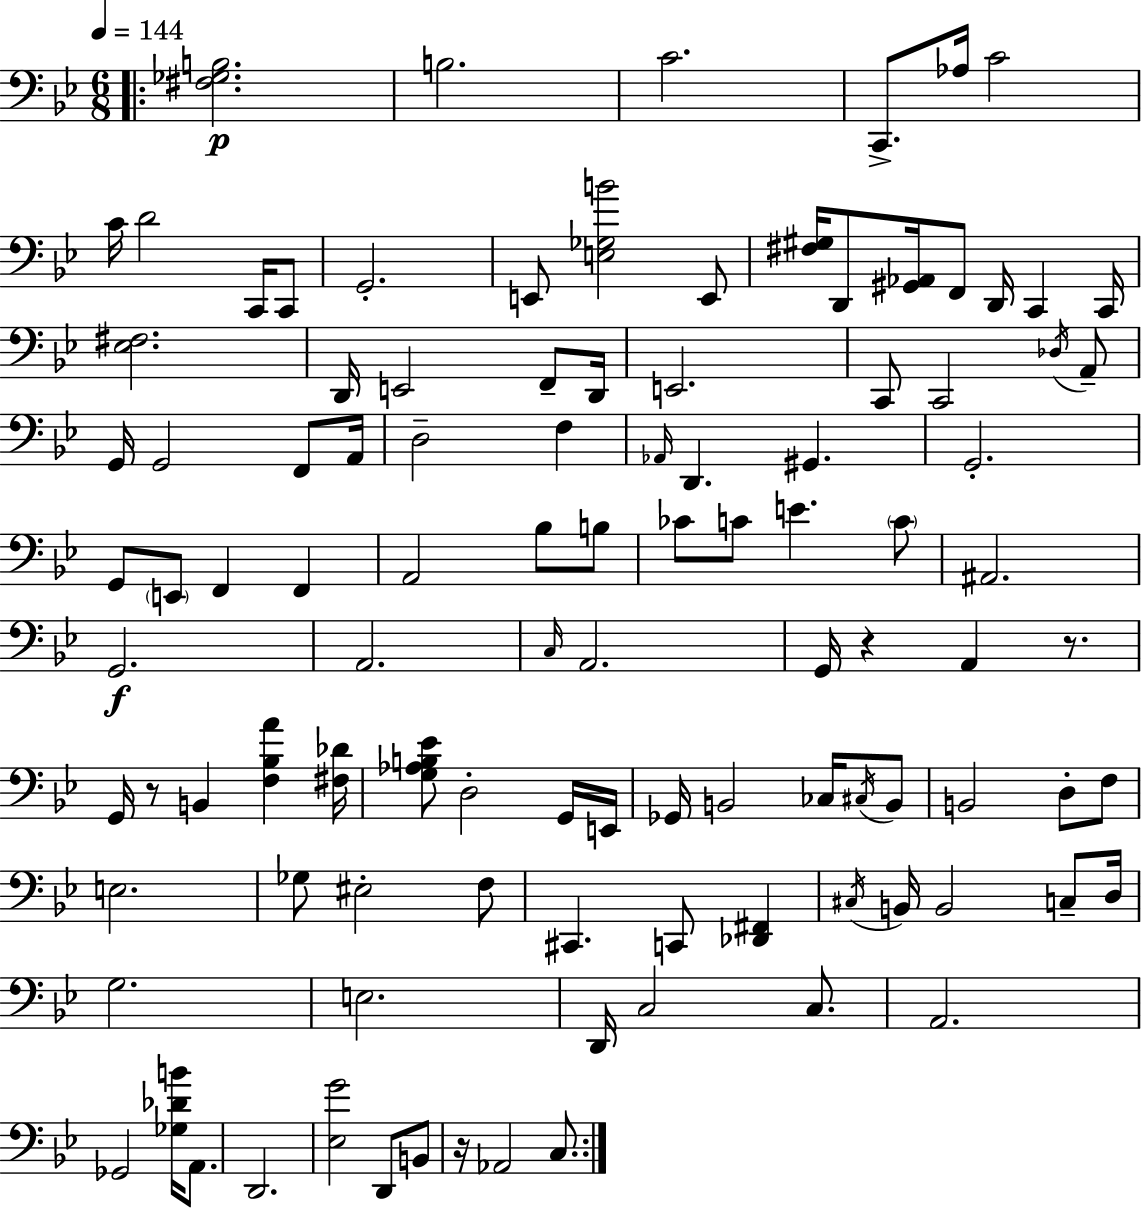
[F#3,Gb3,B3]/h. B3/h. C4/h. C2/e. Ab3/s C4/h C4/s D4/h C2/s C2/e G2/h. E2/e [E3,Gb3,B4]/h E2/e [F#3,G#3]/s D2/e [G#2,Ab2]/s F2/e D2/s C2/q C2/s [Eb3,F#3]/h. D2/s E2/h F2/e D2/s E2/h. C2/e C2/h {Db3/s} A2/e G2/s G2/h F2/e A2/s D3/h F3/q {Ab2/s} D2/q. G#2/q. G2/h. G2/e E2/e F2/q F2/q A2/h Bb3/e B3/e Cb4/e C4/e E4/q. C4/e A#2/h. G2/h. A2/h. {C3/s} A2/h. G2/s R/q A2/q R/e. G2/s R/e B2/q [F3,Bb3,A4]/q [F#3,Db4]/s [G3,Ab3,B3,Eb4]/e D3/h G2/s E2/s Gb2/s B2/h Cb3/s {C#3/s} B2/e B2/h D3/e F3/e E3/h. Gb3/e E#3/h F3/e C#2/q. C2/e [Db2,F#2]/q {C#3/s} B2/s B2/h C3/e D3/s G3/h. E3/h. D2/s C3/h C3/e. A2/h. Gb2/h [Gb3,Db4,B4]/s A2/e. D2/h. [Eb3,G4]/h D2/e B2/e R/s Ab2/h C3/e.